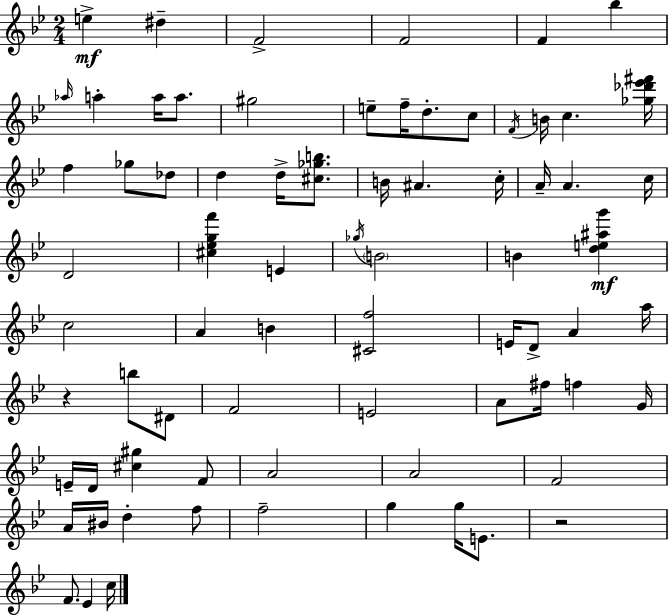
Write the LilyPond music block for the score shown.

{
  \clef treble
  \numericTimeSignature
  \time 2/4
  \key g \minor
  e''4->\mf dis''4-- | f'2-> | f'2 | f'4 bes''4 | \break \grace { aes''16 } a''4-. a''16 a''8. | gis''2 | e''8-- f''16-- d''8.-. c''8 | \acciaccatura { f'16 } b'16 c''4. <ges'' des''' ees''' fis'''>16 | \break f''4 ges''8 des''8 | d''4 d''16-> <cis'' ges'' b''>8. | b'16 ais'4. c''16-. | a'16-- a'4. c''16 | \break d'2 | <cis'' ees'' g'' f'''>4 e'4 | \acciaccatura { ges''16 } \parenthesize b'2 | b'4 <d'' e'' ais'' g'''>4\mf | \break c''2 | a'4 b'4 | <cis' f''>2 | e'16 d'8-> a'4 a''16 | \break r4 b''8 dis'8 | f'2 | e'2 | a'8 fis''16 f''4 g'16 | \break e'16-- d'16 <cis'' gis''>4 f'8 | a'2 | a'2 | f'2 | \break a'16 bis'16 d''4-. f''8 | f''2-- | g''4 g''16 e'8. | r2 | \break f'8. ees'4 c''16 | \bar "|."
}